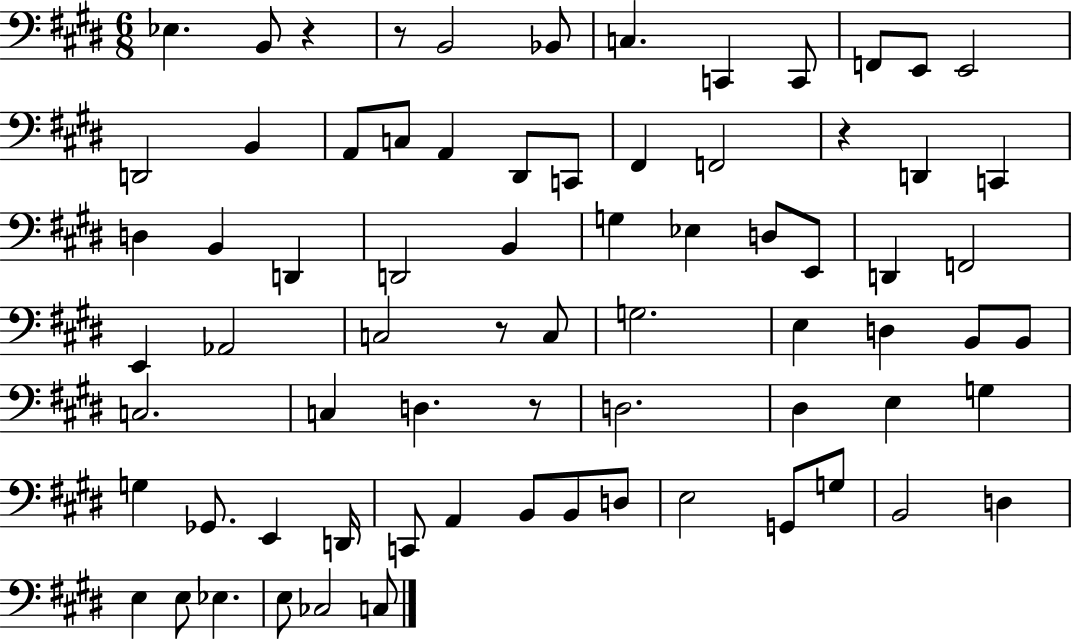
{
  \clef bass
  \numericTimeSignature
  \time 6/8
  \key e \major
  ees4. b,8 r4 | r8 b,2 bes,8 | c4. c,4 c,8 | f,8 e,8 e,2 | \break d,2 b,4 | a,8 c8 a,4 dis,8 c,8 | fis,4 f,2 | r4 d,4 c,4 | \break d4 b,4 d,4 | d,2 b,4 | g4 ees4 d8 e,8 | d,4 f,2 | \break e,4 aes,2 | c2 r8 c8 | g2. | e4 d4 b,8 b,8 | \break c2. | c4 d4. r8 | d2. | dis4 e4 g4 | \break g4 ges,8. e,4 d,16 | c,8 a,4 b,8 b,8 d8 | e2 g,8 g8 | b,2 d4 | \break e4 e8 ees4. | e8 ces2 c8 | \bar "|."
}